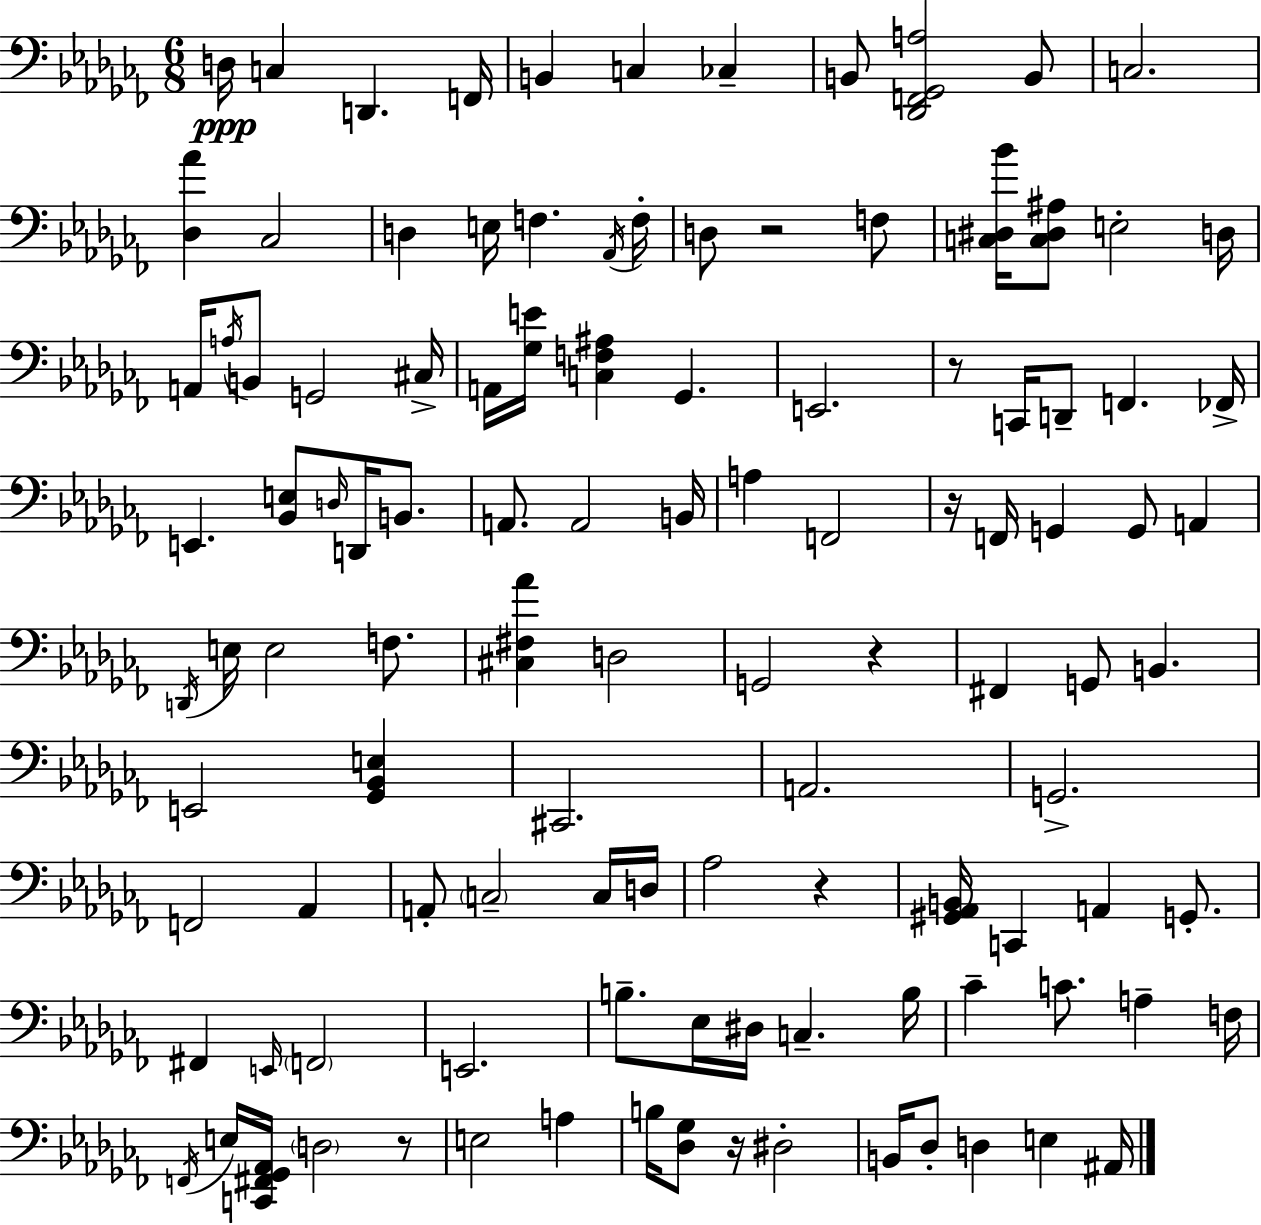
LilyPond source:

{
  \clef bass
  \numericTimeSignature
  \time 6/8
  \key aes \minor
  d16\ppp c4 d,4. f,16 | b,4 c4 ces4-- | b,8 <des, f, ges, a>2 b,8 | c2. | \break <des aes'>4 ces2 | d4 e16 f4. \acciaccatura { aes,16 } f16-. | d8 r2 f8 | <c dis bes'>16 <c dis ais>8 e2-. d16 | \break a,16 \acciaccatura { a16 } b,8 g,2 cis16-> | a,16 <ges e'>16 <c f ais>4 ges,4. | e,2. | r8 c,16 d,8-- f,4. fes,16-> | \break e,4. <bes, e>8 \grace { d16 } d,16 b,8. | a,8. a,2 b,16 | a4 f,2 | r16 f,16 g,4 g,8 a,4 | \break \acciaccatura { d,16 } e16 e2 f8. | <cis fis aes'>4 d2 | g,2 r4 | fis,4 g,8 b,4. | \break e,2 <ges, bes, e>4 | cis,2. | a,2. | g,2.-> | \break f,2 aes,4 | a,8-. \parenthesize c2-- c16 d16 | aes2 r4 | <gis, aes, b,>16 c,4 a,4 g,8.-. | \break fis,4 \grace { e,16 } \parenthesize f,2 | e,2. | b8.-- ees16 dis16 c4.-- b16 | ces'4-- c'8. a4-- f16 | \break \acciaccatura { f,16 } e16 <c, fis, ges, aes,>16 \parenthesize d2 r8 | e2 a4 | b16 <des ges>8 r16 dis2-. | b,16 des8-. d4 e4 ais,16 | \break \bar "|."
}